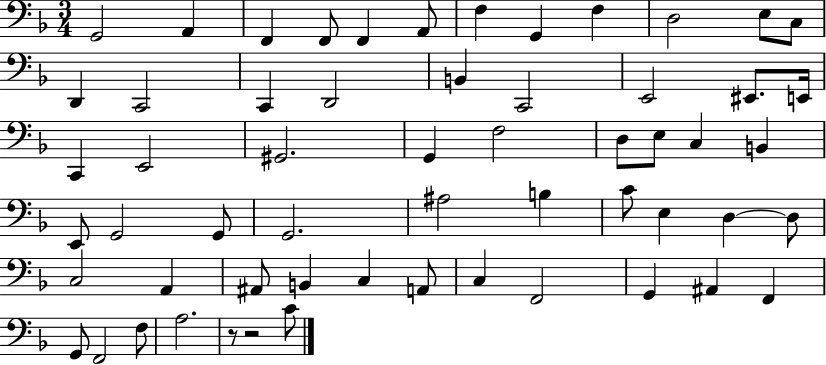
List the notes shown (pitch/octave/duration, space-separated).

G2/h A2/q F2/q F2/e F2/q A2/e F3/q G2/q F3/q D3/h E3/e C3/e D2/q C2/h C2/q D2/h B2/q C2/h E2/h E#2/e. E2/s C2/q E2/h G#2/h. G2/q F3/h D3/e E3/e C3/q B2/q E2/e G2/h G2/e G2/h. A#3/h B3/q C4/e E3/q D3/q D3/e C3/h A2/q A#2/e B2/q C3/q A2/e C3/q F2/h G2/q A#2/q F2/q G2/e F2/h F3/e A3/h. R/e R/h C4/e